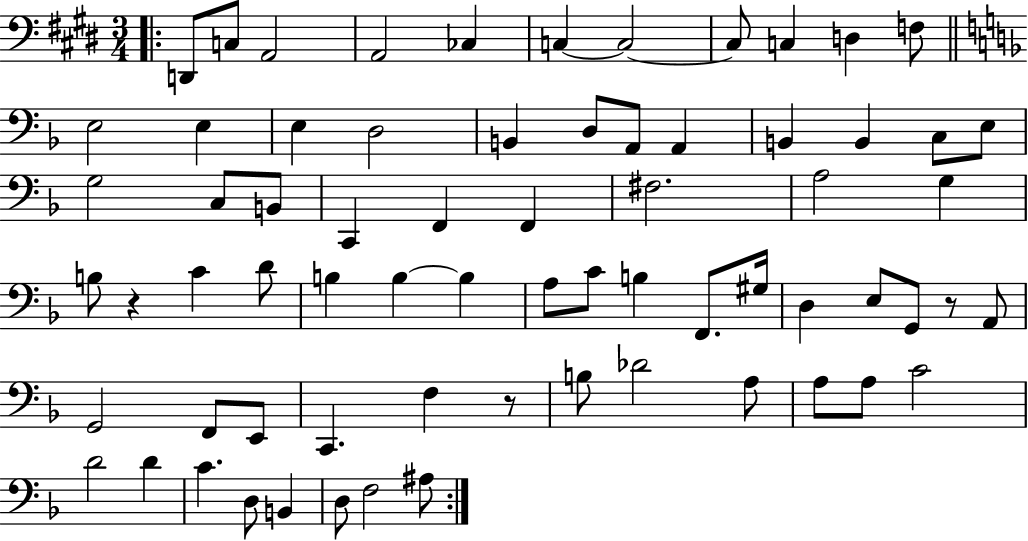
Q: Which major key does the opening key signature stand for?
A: E major